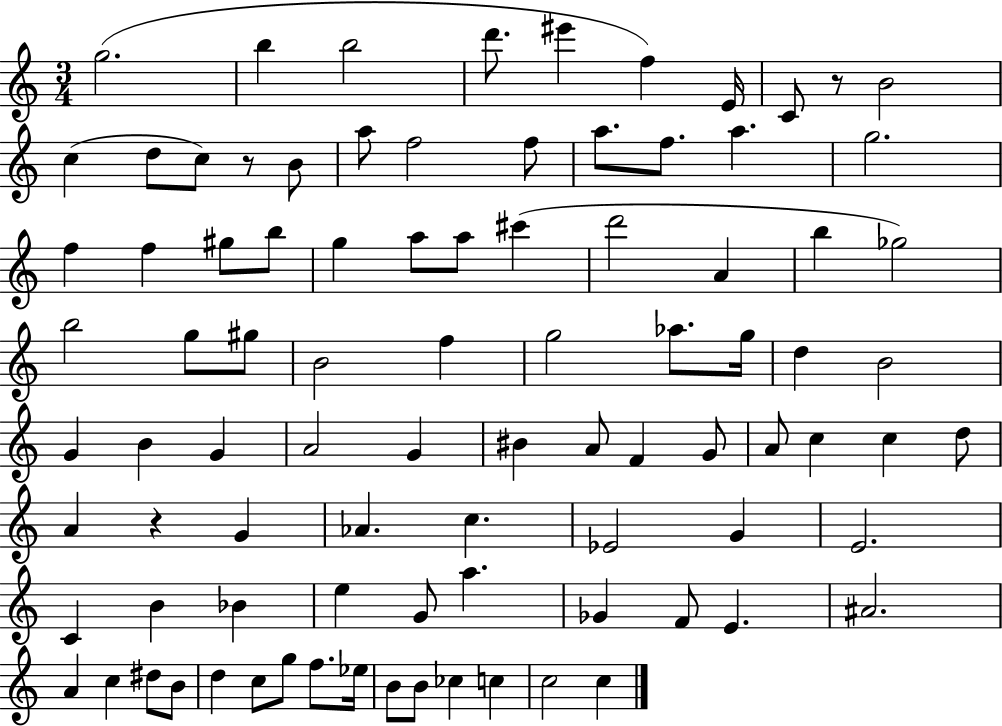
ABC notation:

X:1
T:
M:3/4
L:1/8
K:C
(g6 | b2 b4 | d'3/2 ^e'2 f2) =E/2 | C z B4 |
(c2 d c) z B | a f4 f | a3/2 f3/2 a3 | g6 |
f2 f2 ^g b | g2 a a (^c'2 | d'4 A2 | b2 _g4) |
b4 g ^g | B4 f2 | g4 _a3/2 g/2 | d2 B4 |
G2 B2 G2 | A4 G2 | ^B2 A F2 G | A c2 c2 d |
A2 z2 G2 | _A3 c3 | _E4 G2 | E6 |
C2 B2 _B2 | e2 G a3 | _G2 F E3 | ^A6 |
A2 c2 ^d B | d2 c g f3/2 _e/2 | B B _c2 =c2 | c4 c2 |]